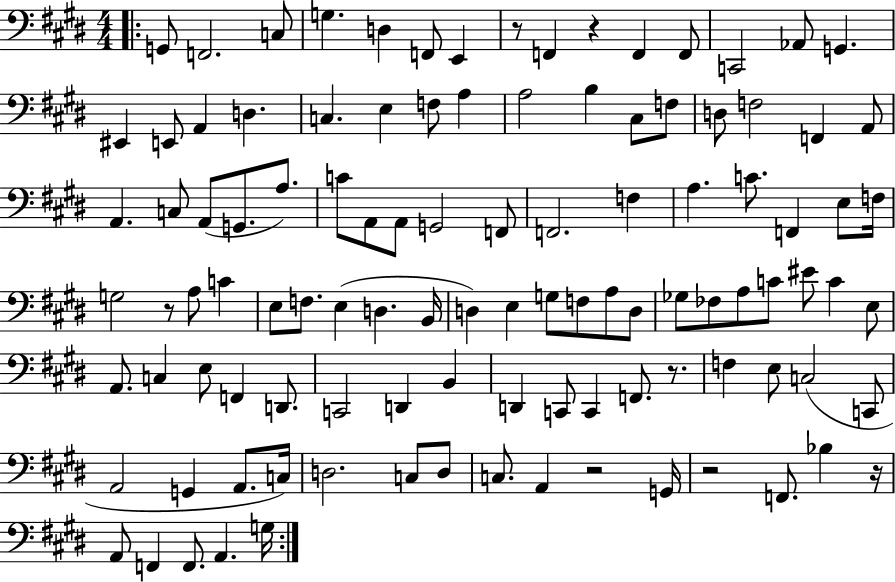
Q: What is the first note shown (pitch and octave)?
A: G2